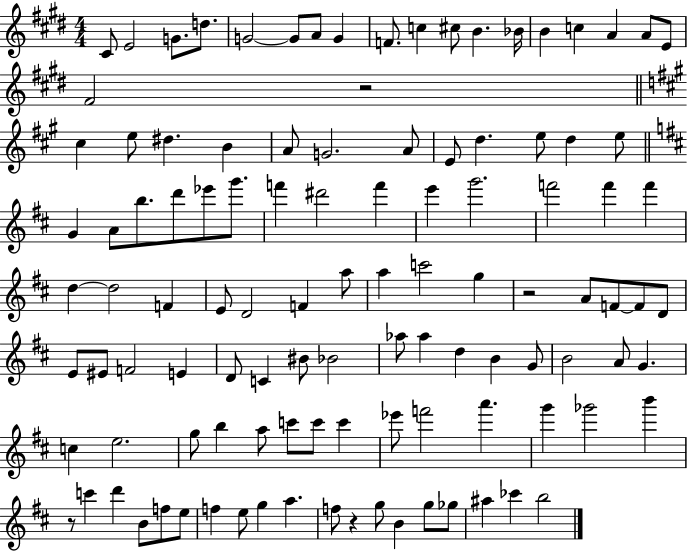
C#4/e E4/h G4/e. D5/e. G4/h G4/e A4/e G4/q F4/e. C5/q C#5/e B4/q. Bb4/s B4/q C5/q A4/q A4/e E4/e F#4/h R/h C#5/q E5/e D#5/q. B4/q A4/e G4/h. A4/e E4/e D5/q. E5/e D5/q E5/e G4/q A4/e B5/e. D6/e Eb6/e G6/e. F6/q D#6/h F6/q E6/q G6/h. F6/h F6/q F6/q D5/q D5/h F4/q E4/e D4/h F4/q A5/e A5/q C6/h G5/q R/h A4/e F4/e F4/e D4/e E4/e E#4/e F4/h E4/q D4/e C4/q B#4/e Bb4/h Ab5/e Ab5/q D5/q B4/q G4/e B4/h A4/e G4/q. C5/q E5/h. G5/e B5/q A5/e C6/e C6/e C6/q Eb6/e F6/h A6/q. G6/q Gb6/h B6/q R/e C6/q D6/q B4/e F5/e E5/e F5/q E5/e G5/q A5/q. F5/e R/q G5/e B4/q G5/e Gb5/e A#5/q Cb6/q B5/h